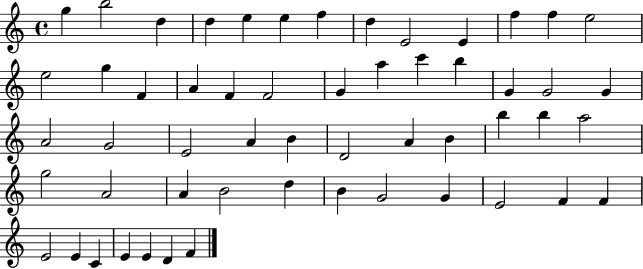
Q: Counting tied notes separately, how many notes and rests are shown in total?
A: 55